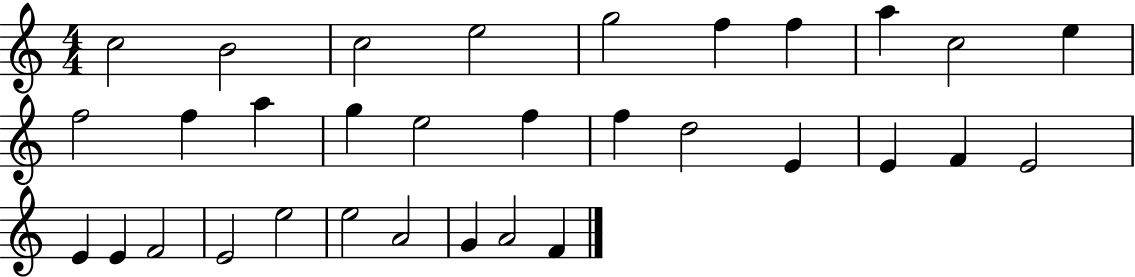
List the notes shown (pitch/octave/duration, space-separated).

C5/h B4/h C5/h E5/h G5/h F5/q F5/q A5/q C5/h E5/q F5/h F5/q A5/q G5/q E5/h F5/q F5/q D5/h E4/q E4/q F4/q E4/h E4/q E4/q F4/h E4/h E5/h E5/h A4/h G4/q A4/h F4/q